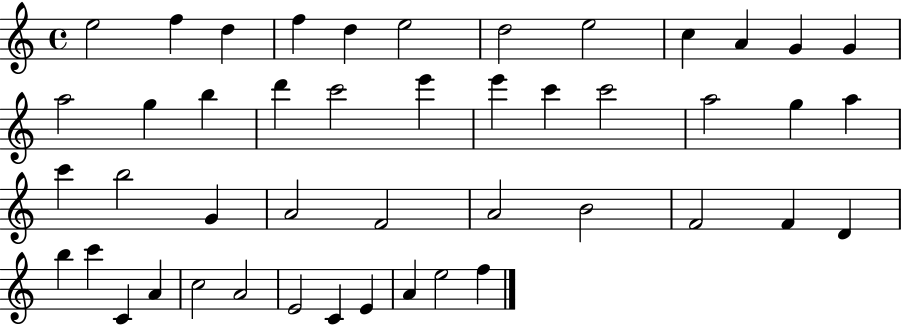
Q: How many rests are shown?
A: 0